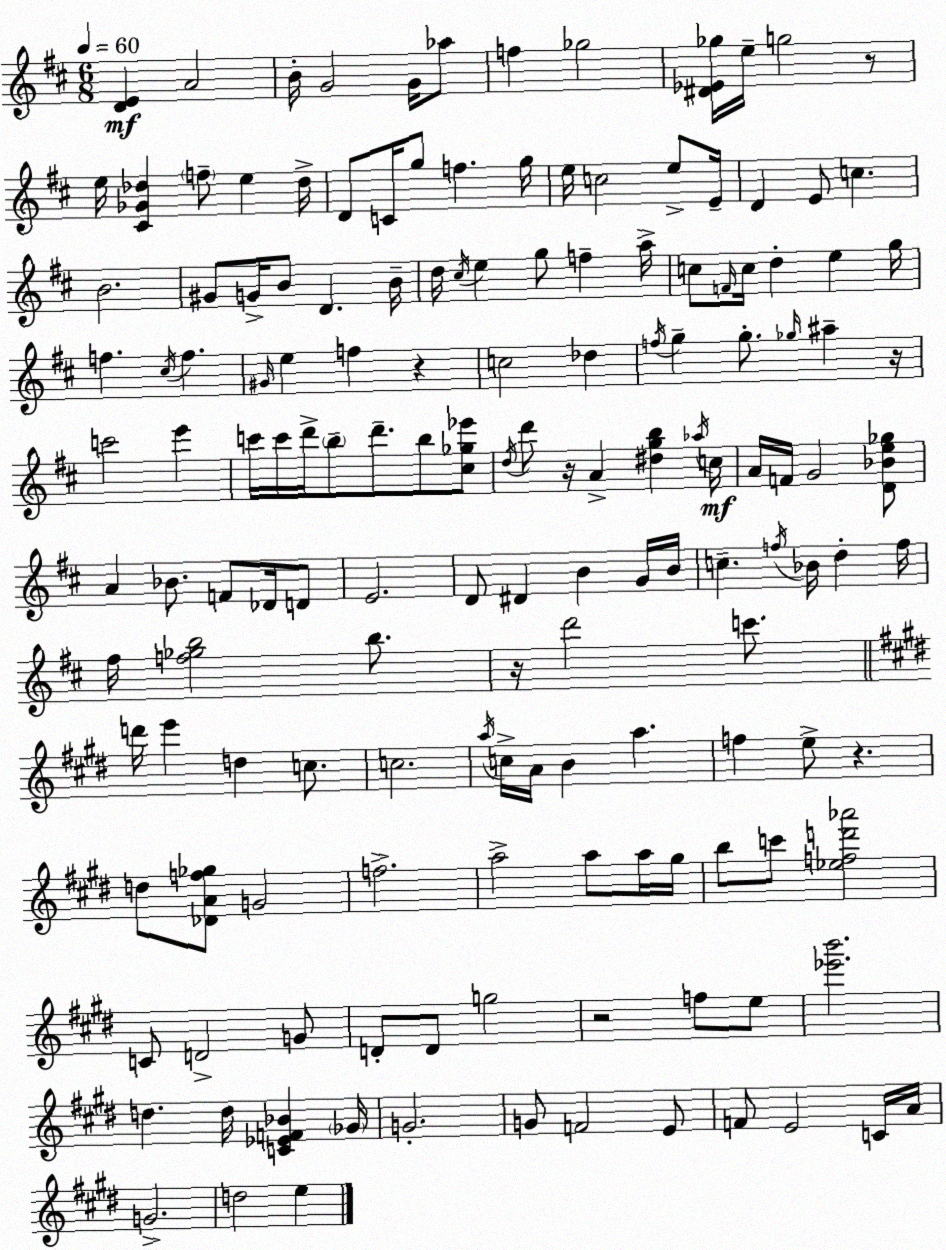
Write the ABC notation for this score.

X:1
T:
M:6/8
L:1/8
Q:1/4=60
K:D
!mf![DE]2 A4 | .B/2 G4 G/2 _a | =f2 _g4 | [^D_E_g]/2 !tenuto!=e/2 =g4 z |
e/2 [C_G_d]2 !tenuto!=f e2 !accent!_d/2 | D =C/2 g =f3 g/2 | e/2 =c4 !accent!e !tenuto!E/2 | D2 E =c3 |
B6 | ^G !accent!=G/2 B D3 !tenuto!B/2 | d/2 {/c/2} e2 g !tenuto!=f2 !accent!a/2 | =c {=F/2} =c/2 .d2 e2 g/2 |
=f3 {/c/2} =f3 | {^G/2} e2 =f2 z2 | =c4 _d2 | {/=f/2} !tenuto!g2 .g3/2 {_g/2} !tenuto!^a2 z/2 |
=c'4 e'2 | =c'/2 =c'/2 !accent!d'/2 !tenuto!b !tenuto!d'3/2 b [^c_g_e'] | {/d/2} d' z/2 !accent!A2 [^dgb]2 {/_a/2} !mf!=c/2 | A/2 =F/2 G4 [D_Be_g] |
A2 _B3/2 =F _D/2 =D | E6 | D ^D2 B2 G/2 B/2 | !tenuto!=c3 {/=f/2} _B/2 .d2 =f/2 |
f/2 [=f_gb]4 b3/2 | z/2 d'4 =c'3/2 ||
K:E
=d'/2 e'2 =d2 =c3/2 | =c6 | {/a/2} !accent!=c/2 A/2 B2 a3 | =f2 !accent!e z3 |
=d [_DA=f_g] =G4 | !accent!=f6 | !accent!a4 a a/2 g/2 | b =c' [_e=f=d'_a']4 |
=C !accent!=D4 =G | .=D =D =g4 | z4 =f e | [_e'b']6 |
=d3 =d/2 [=C_E=F_B]2 _G/2 | .=G6 | =G =F4 E | =F E4 =C/2 A/2 |
!accent!=G6 | =d4 e2 |]